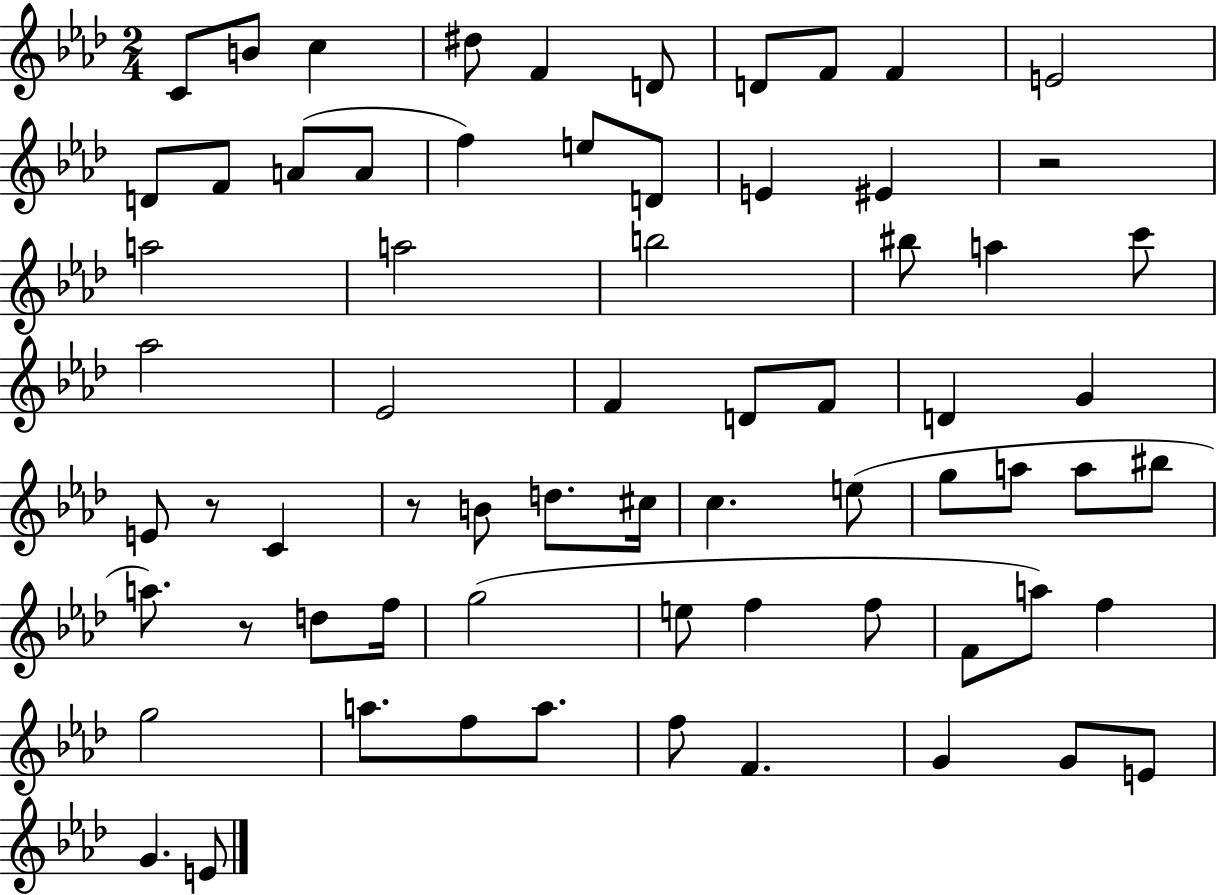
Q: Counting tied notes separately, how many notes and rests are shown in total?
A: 68